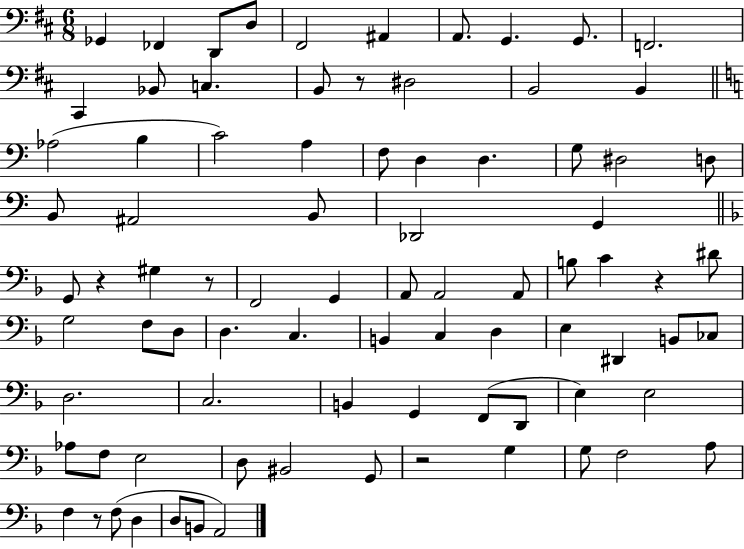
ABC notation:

X:1
T:
M:6/8
L:1/8
K:D clef=bass
_G,,2 _F,,2 D,, D, | F,,4 ^A,,2 | A,,3/2 G,,3 G,,3/2 | =F,,6 |
C,,2 _B,, =C,3 | B,, z ^D,4 | B,,4 B,,2 ||
K:C clef=bass
(_A,4 B,2 | C4) A,2 | F, D,2 D,3 | G, ^D,4 =D, |
B,, ^A,,4 B,, | _D,,4 G,,2 ||
K:F clef=bass
G,, z2 ^G,2 z | F,,4 G,,2 | A,, A,,4 A,, | =B, C2 z2 ^D |
G,4 F, D, | D,3 C,3 | =B,,2 C,2 D,2 | E,2 ^D,,2 =B,, _C, |
D,6 | C,6 | =B,,2 G,,2 (F,, D,, | E,2) E,4 |
_A, F, E,4 | D, ^B,,4 G,, | z4 G,2 | G, F,4 A, |
F,2 z (F, D,2 | D, =B,, A,,4) |]